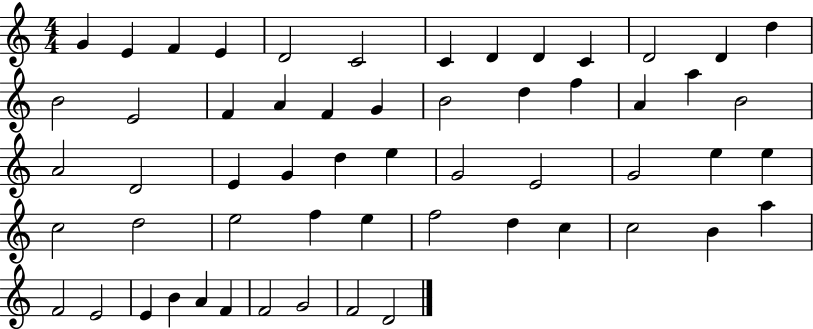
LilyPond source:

{
  \clef treble
  \numericTimeSignature
  \time 4/4
  \key c \major
  g'4 e'4 f'4 e'4 | d'2 c'2 | c'4 d'4 d'4 c'4 | d'2 d'4 d''4 | \break b'2 e'2 | f'4 a'4 f'4 g'4 | b'2 d''4 f''4 | a'4 a''4 b'2 | \break a'2 d'2 | e'4 g'4 d''4 e''4 | g'2 e'2 | g'2 e''4 e''4 | \break c''2 d''2 | e''2 f''4 e''4 | f''2 d''4 c''4 | c''2 b'4 a''4 | \break f'2 e'2 | e'4 b'4 a'4 f'4 | f'2 g'2 | f'2 d'2 | \break \bar "|."
}